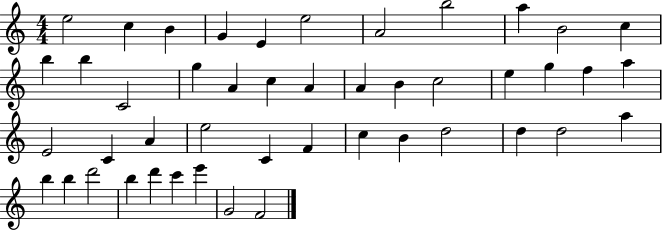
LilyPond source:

{
  \clef treble
  \numericTimeSignature
  \time 4/4
  \key c \major
  e''2 c''4 b'4 | g'4 e'4 e''2 | a'2 b''2 | a''4 b'2 c''4 | \break b''4 b''4 c'2 | g''4 a'4 c''4 a'4 | a'4 b'4 c''2 | e''4 g''4 f''4 a''4 | \break e'2 c'4 a'4 | e''2 c'4 f'4 | c''4 b'4 d''2 | d''4 d''2 a''4 | \break b''4 b''4 d'''2 | b''4 d'''4 c'''4 e'''4 | g'2 f'2 | \bar "|."
}